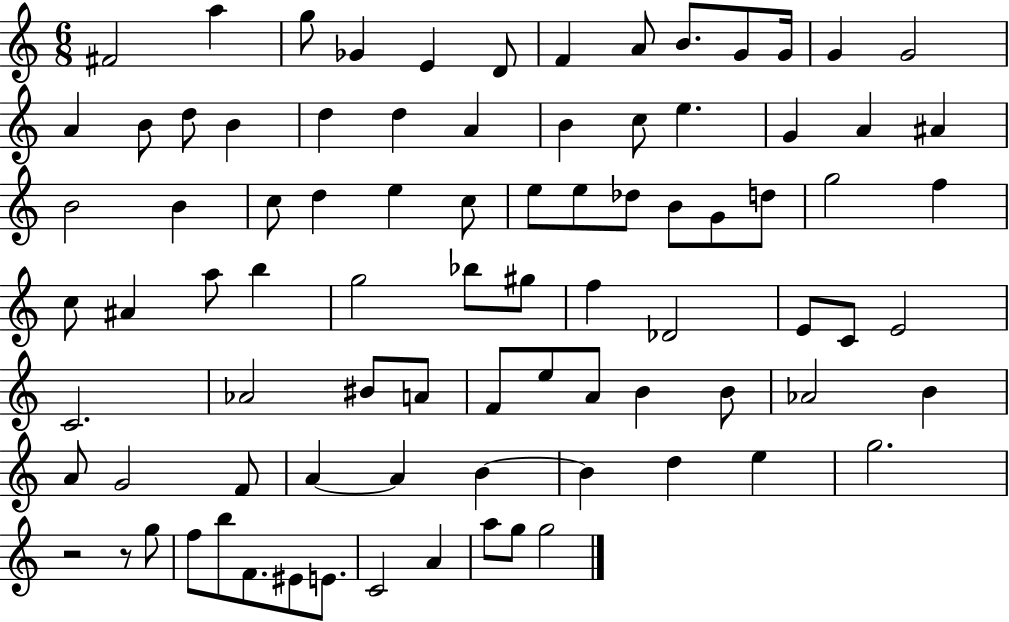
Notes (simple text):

F#4/h A5/q G5/e Gb4/q E4/q D4/e F4/q A4/e B4/e. G4/e G4/s G4/q G4/h A4/q B4/e D5/e B4/q D5/q D5/q A4/q B4/q C5/e E5/q. G4/q A4/q A#4/q B4/h B4/q C5/e D5/q E5/q C5/e E5/e E5/e Db5/e B4/e G4/e D5/e G5/h F5/q C5/e A#4/q A5/e B5/q G5/h Bb5/e G#5/e F5/q Db4/h E4/e C4/e E4/h C4/h. Ab4/h B#4/e A4/e F4/e E5/e A4/e B4/q B4/e Ab4/h B4/q A4/e G4/h F4/e A4/q A4/q B4/q B4/q D5/q E5/q G5/h. R/h R/e G5/e F5/e B5/e F4/e. E#4/e E4/e. C4/h A4/q A5/e G5/e G5/h